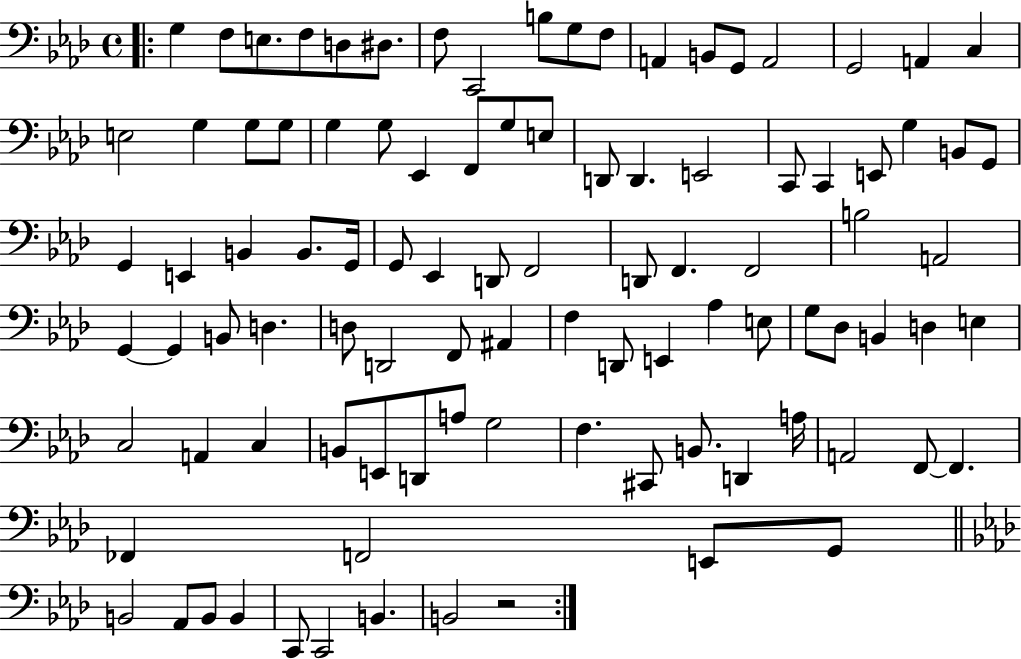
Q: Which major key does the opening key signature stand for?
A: Ab major